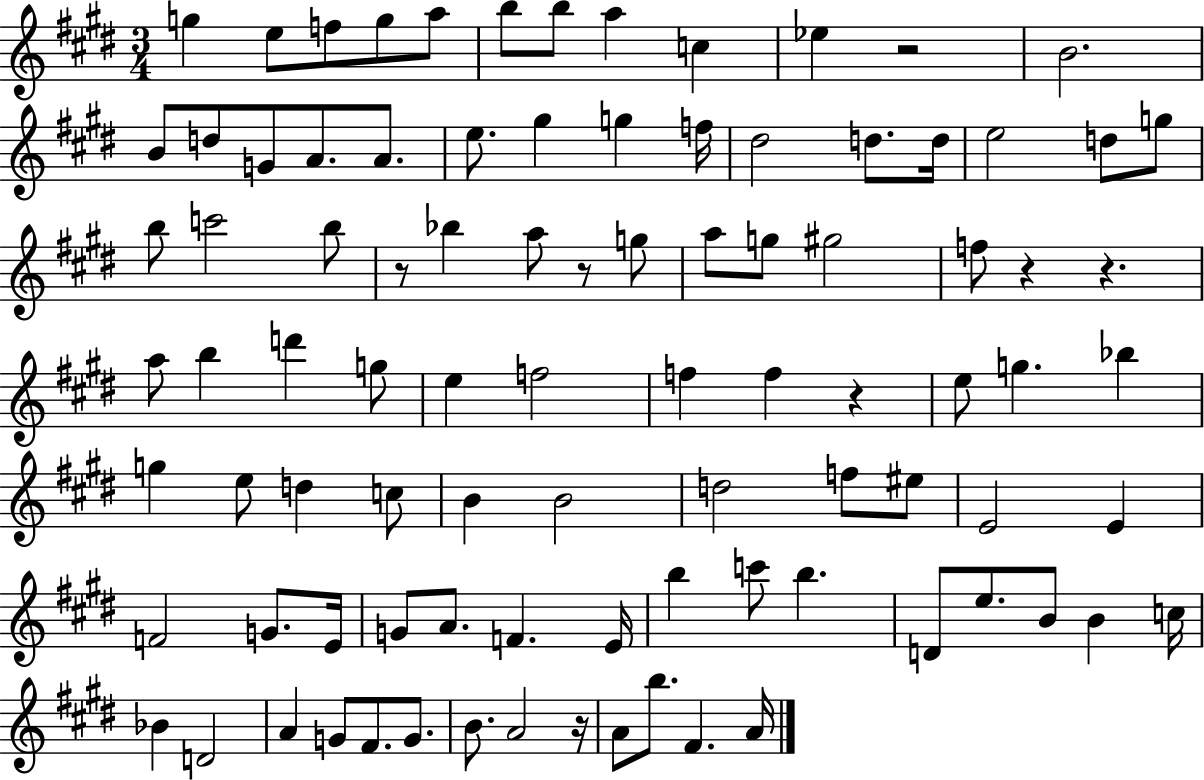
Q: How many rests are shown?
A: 7